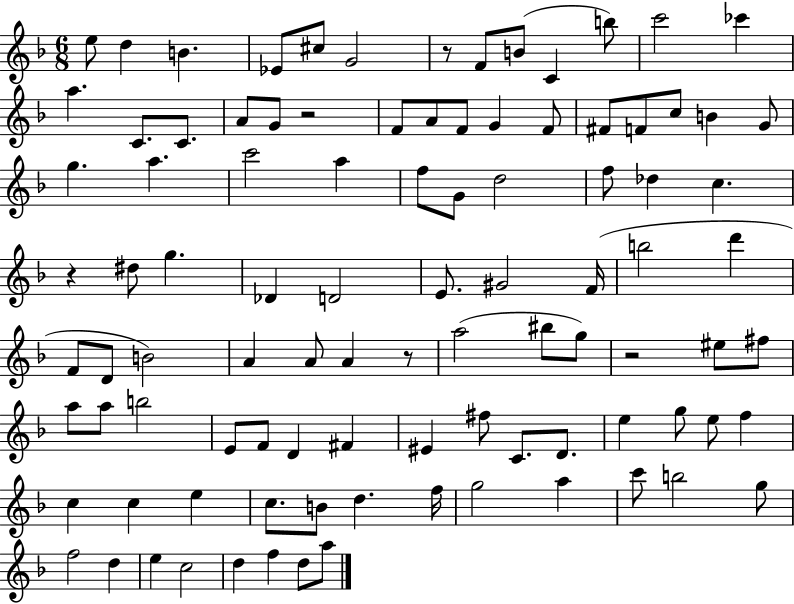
{
  \clef treble
  \numericTimeSignature
  \time 6/8
  \key f \major
  e''8 d''4 b'4. | ees'8 cis''8 g'2 | r8 f'8 b'8( c'4 b''8) | c'''2 ces'''4 | \break a''4. c'8. c'8. | a'8 g'8 r2 | f'8 a'8 f'8 g'4 f'8 | fis'8 f'8 c''8 b'4 g'8 | \break g''4. a''4. | c'''2 a''4 | f''8 g'8 d''2 | f''8 des''4 c''4. | \break r4 dis''8 g''4. | des'4 d'2 | e'8. gis'2 f'16( | b''2 d'''4 | \break f'8 d'8 b'2) | a'4 a'8 a'4 r8 | a''2( bis''8 g''8) | r2 eis''8 fis''8 | \break a''8 a''8 b''2 | e'8 f'8 d'4 fis'4 | eis'4 fis''8 c'8. d'8. | e''4 g''8 e''8 f''4 | \break c''4 c''4 e''4 | c''8. b'8 d''4. f''16 | g''2 a''4 | c'''8 b''2 g''8 | \break f''2 d''4 | e''4 c''2 | d''4 f''4 d''8 a''8 | \bar "|."
}